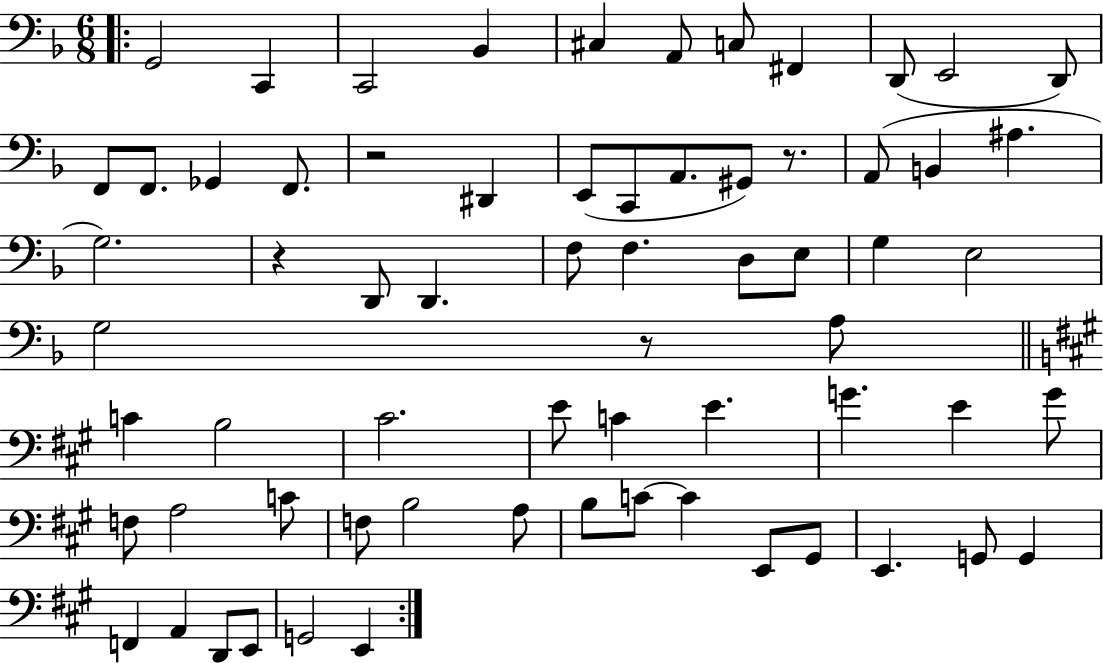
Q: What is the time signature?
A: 6/8